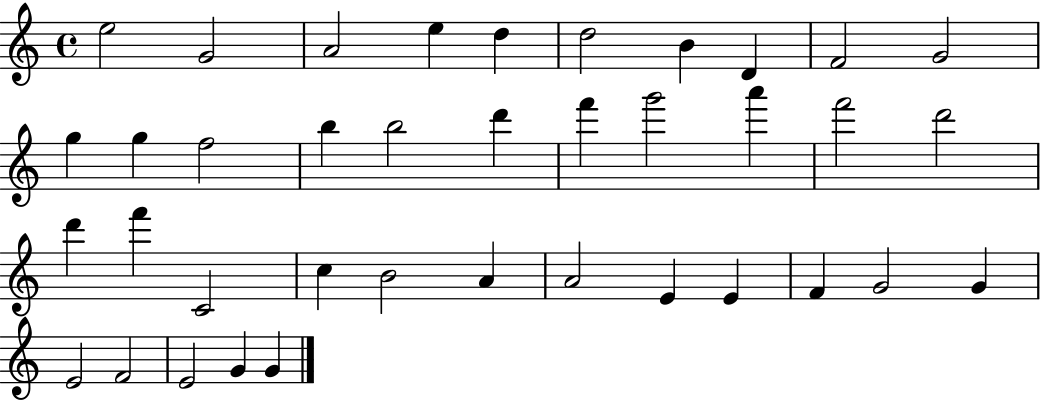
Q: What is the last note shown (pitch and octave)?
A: G4